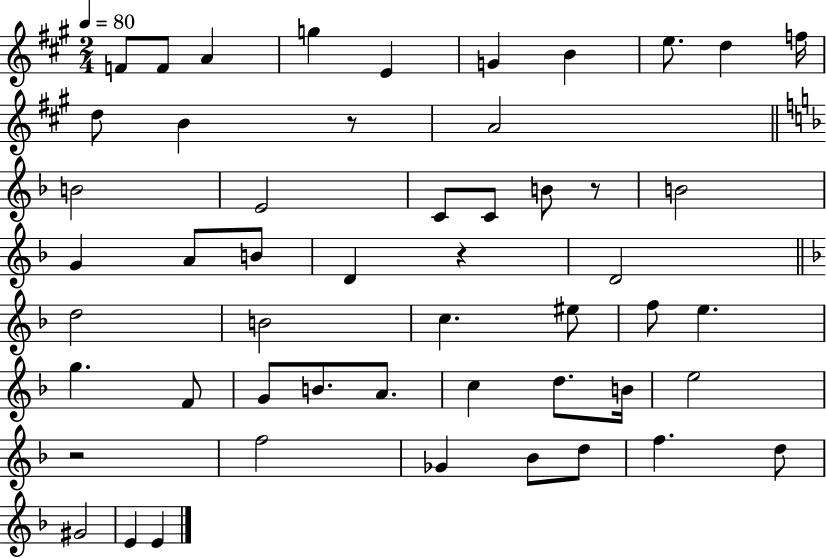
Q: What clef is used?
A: treble